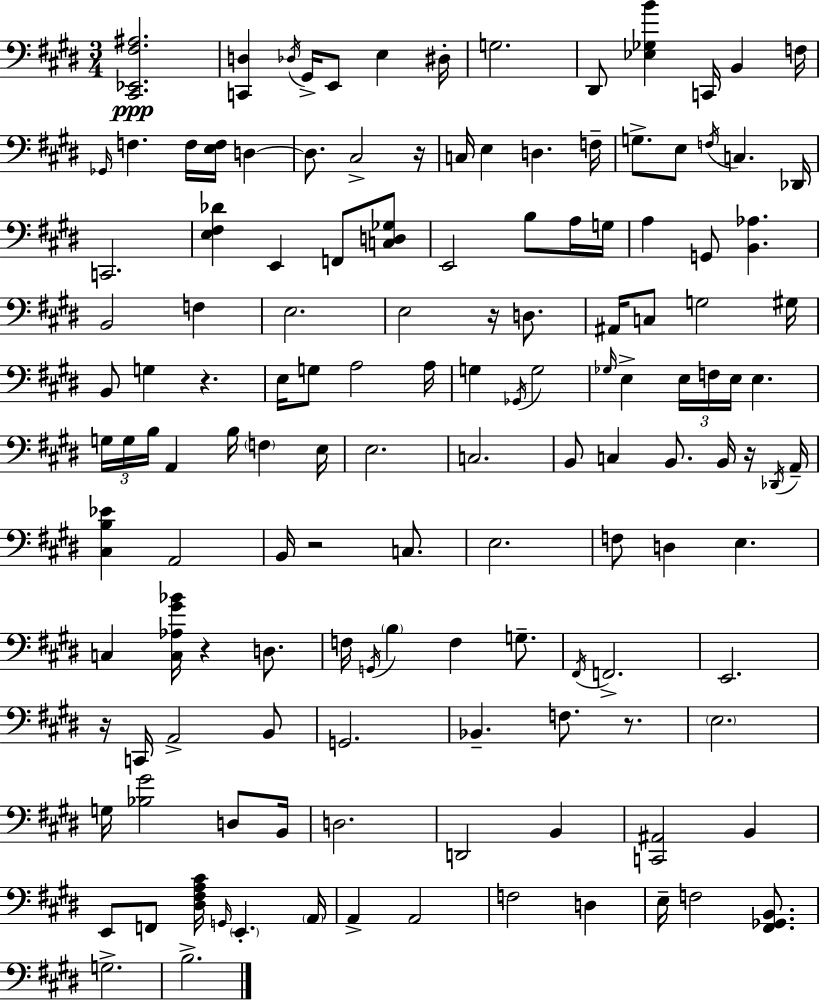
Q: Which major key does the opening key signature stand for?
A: E major